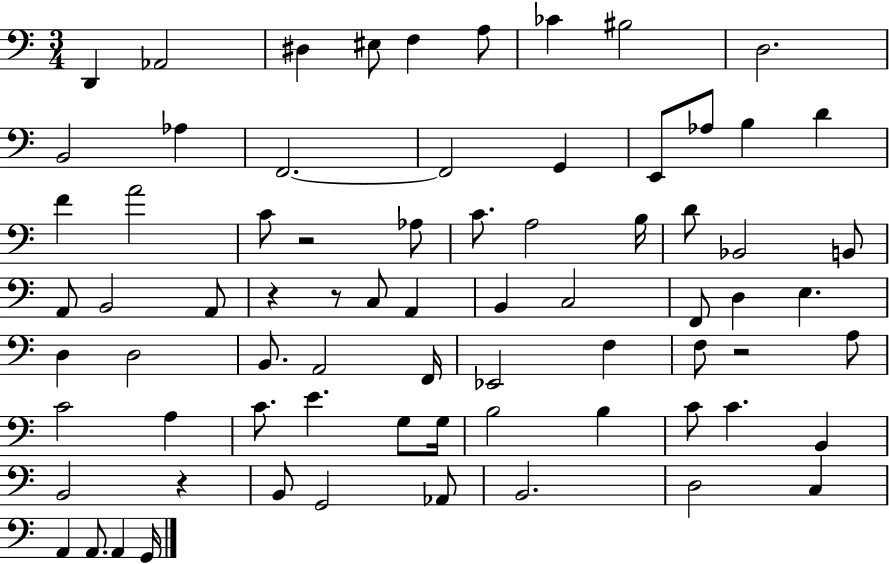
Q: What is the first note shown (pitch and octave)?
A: D2